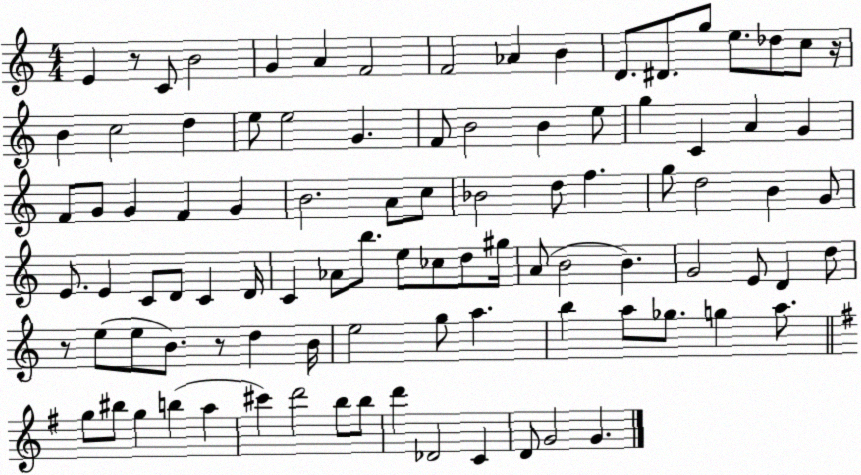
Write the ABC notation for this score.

X:1
T:
M:4/4
L:1/8
K:C
E2 z C B4 | G2 A2 F4 | F4 _A2 B2 | D3/2 ^D3/2 g e3/2 _d c z/2 |
B2 c4 d2 | e e4 G3 | F B4 B2 e | g2 C2 A2 G2 |
F G G2 F2 G2 | B6 A c | _B4 d f3 | g d4 B2 G |
E3/2 E2 C D C2 D/2 | C2 _A b3/2 e _c d ^g/2 | (A B4 B3) | G4 E D2 d |
z (e e B3/2) z d2 B/2 | e4 g a3 | b2 a _g3/2 =g2 a3/2 ||
K:Em
g ^b g2 (=b2 a2 | ^c'2) d'4 b b | d'2 _D4 C2 | D G4 G3 |]